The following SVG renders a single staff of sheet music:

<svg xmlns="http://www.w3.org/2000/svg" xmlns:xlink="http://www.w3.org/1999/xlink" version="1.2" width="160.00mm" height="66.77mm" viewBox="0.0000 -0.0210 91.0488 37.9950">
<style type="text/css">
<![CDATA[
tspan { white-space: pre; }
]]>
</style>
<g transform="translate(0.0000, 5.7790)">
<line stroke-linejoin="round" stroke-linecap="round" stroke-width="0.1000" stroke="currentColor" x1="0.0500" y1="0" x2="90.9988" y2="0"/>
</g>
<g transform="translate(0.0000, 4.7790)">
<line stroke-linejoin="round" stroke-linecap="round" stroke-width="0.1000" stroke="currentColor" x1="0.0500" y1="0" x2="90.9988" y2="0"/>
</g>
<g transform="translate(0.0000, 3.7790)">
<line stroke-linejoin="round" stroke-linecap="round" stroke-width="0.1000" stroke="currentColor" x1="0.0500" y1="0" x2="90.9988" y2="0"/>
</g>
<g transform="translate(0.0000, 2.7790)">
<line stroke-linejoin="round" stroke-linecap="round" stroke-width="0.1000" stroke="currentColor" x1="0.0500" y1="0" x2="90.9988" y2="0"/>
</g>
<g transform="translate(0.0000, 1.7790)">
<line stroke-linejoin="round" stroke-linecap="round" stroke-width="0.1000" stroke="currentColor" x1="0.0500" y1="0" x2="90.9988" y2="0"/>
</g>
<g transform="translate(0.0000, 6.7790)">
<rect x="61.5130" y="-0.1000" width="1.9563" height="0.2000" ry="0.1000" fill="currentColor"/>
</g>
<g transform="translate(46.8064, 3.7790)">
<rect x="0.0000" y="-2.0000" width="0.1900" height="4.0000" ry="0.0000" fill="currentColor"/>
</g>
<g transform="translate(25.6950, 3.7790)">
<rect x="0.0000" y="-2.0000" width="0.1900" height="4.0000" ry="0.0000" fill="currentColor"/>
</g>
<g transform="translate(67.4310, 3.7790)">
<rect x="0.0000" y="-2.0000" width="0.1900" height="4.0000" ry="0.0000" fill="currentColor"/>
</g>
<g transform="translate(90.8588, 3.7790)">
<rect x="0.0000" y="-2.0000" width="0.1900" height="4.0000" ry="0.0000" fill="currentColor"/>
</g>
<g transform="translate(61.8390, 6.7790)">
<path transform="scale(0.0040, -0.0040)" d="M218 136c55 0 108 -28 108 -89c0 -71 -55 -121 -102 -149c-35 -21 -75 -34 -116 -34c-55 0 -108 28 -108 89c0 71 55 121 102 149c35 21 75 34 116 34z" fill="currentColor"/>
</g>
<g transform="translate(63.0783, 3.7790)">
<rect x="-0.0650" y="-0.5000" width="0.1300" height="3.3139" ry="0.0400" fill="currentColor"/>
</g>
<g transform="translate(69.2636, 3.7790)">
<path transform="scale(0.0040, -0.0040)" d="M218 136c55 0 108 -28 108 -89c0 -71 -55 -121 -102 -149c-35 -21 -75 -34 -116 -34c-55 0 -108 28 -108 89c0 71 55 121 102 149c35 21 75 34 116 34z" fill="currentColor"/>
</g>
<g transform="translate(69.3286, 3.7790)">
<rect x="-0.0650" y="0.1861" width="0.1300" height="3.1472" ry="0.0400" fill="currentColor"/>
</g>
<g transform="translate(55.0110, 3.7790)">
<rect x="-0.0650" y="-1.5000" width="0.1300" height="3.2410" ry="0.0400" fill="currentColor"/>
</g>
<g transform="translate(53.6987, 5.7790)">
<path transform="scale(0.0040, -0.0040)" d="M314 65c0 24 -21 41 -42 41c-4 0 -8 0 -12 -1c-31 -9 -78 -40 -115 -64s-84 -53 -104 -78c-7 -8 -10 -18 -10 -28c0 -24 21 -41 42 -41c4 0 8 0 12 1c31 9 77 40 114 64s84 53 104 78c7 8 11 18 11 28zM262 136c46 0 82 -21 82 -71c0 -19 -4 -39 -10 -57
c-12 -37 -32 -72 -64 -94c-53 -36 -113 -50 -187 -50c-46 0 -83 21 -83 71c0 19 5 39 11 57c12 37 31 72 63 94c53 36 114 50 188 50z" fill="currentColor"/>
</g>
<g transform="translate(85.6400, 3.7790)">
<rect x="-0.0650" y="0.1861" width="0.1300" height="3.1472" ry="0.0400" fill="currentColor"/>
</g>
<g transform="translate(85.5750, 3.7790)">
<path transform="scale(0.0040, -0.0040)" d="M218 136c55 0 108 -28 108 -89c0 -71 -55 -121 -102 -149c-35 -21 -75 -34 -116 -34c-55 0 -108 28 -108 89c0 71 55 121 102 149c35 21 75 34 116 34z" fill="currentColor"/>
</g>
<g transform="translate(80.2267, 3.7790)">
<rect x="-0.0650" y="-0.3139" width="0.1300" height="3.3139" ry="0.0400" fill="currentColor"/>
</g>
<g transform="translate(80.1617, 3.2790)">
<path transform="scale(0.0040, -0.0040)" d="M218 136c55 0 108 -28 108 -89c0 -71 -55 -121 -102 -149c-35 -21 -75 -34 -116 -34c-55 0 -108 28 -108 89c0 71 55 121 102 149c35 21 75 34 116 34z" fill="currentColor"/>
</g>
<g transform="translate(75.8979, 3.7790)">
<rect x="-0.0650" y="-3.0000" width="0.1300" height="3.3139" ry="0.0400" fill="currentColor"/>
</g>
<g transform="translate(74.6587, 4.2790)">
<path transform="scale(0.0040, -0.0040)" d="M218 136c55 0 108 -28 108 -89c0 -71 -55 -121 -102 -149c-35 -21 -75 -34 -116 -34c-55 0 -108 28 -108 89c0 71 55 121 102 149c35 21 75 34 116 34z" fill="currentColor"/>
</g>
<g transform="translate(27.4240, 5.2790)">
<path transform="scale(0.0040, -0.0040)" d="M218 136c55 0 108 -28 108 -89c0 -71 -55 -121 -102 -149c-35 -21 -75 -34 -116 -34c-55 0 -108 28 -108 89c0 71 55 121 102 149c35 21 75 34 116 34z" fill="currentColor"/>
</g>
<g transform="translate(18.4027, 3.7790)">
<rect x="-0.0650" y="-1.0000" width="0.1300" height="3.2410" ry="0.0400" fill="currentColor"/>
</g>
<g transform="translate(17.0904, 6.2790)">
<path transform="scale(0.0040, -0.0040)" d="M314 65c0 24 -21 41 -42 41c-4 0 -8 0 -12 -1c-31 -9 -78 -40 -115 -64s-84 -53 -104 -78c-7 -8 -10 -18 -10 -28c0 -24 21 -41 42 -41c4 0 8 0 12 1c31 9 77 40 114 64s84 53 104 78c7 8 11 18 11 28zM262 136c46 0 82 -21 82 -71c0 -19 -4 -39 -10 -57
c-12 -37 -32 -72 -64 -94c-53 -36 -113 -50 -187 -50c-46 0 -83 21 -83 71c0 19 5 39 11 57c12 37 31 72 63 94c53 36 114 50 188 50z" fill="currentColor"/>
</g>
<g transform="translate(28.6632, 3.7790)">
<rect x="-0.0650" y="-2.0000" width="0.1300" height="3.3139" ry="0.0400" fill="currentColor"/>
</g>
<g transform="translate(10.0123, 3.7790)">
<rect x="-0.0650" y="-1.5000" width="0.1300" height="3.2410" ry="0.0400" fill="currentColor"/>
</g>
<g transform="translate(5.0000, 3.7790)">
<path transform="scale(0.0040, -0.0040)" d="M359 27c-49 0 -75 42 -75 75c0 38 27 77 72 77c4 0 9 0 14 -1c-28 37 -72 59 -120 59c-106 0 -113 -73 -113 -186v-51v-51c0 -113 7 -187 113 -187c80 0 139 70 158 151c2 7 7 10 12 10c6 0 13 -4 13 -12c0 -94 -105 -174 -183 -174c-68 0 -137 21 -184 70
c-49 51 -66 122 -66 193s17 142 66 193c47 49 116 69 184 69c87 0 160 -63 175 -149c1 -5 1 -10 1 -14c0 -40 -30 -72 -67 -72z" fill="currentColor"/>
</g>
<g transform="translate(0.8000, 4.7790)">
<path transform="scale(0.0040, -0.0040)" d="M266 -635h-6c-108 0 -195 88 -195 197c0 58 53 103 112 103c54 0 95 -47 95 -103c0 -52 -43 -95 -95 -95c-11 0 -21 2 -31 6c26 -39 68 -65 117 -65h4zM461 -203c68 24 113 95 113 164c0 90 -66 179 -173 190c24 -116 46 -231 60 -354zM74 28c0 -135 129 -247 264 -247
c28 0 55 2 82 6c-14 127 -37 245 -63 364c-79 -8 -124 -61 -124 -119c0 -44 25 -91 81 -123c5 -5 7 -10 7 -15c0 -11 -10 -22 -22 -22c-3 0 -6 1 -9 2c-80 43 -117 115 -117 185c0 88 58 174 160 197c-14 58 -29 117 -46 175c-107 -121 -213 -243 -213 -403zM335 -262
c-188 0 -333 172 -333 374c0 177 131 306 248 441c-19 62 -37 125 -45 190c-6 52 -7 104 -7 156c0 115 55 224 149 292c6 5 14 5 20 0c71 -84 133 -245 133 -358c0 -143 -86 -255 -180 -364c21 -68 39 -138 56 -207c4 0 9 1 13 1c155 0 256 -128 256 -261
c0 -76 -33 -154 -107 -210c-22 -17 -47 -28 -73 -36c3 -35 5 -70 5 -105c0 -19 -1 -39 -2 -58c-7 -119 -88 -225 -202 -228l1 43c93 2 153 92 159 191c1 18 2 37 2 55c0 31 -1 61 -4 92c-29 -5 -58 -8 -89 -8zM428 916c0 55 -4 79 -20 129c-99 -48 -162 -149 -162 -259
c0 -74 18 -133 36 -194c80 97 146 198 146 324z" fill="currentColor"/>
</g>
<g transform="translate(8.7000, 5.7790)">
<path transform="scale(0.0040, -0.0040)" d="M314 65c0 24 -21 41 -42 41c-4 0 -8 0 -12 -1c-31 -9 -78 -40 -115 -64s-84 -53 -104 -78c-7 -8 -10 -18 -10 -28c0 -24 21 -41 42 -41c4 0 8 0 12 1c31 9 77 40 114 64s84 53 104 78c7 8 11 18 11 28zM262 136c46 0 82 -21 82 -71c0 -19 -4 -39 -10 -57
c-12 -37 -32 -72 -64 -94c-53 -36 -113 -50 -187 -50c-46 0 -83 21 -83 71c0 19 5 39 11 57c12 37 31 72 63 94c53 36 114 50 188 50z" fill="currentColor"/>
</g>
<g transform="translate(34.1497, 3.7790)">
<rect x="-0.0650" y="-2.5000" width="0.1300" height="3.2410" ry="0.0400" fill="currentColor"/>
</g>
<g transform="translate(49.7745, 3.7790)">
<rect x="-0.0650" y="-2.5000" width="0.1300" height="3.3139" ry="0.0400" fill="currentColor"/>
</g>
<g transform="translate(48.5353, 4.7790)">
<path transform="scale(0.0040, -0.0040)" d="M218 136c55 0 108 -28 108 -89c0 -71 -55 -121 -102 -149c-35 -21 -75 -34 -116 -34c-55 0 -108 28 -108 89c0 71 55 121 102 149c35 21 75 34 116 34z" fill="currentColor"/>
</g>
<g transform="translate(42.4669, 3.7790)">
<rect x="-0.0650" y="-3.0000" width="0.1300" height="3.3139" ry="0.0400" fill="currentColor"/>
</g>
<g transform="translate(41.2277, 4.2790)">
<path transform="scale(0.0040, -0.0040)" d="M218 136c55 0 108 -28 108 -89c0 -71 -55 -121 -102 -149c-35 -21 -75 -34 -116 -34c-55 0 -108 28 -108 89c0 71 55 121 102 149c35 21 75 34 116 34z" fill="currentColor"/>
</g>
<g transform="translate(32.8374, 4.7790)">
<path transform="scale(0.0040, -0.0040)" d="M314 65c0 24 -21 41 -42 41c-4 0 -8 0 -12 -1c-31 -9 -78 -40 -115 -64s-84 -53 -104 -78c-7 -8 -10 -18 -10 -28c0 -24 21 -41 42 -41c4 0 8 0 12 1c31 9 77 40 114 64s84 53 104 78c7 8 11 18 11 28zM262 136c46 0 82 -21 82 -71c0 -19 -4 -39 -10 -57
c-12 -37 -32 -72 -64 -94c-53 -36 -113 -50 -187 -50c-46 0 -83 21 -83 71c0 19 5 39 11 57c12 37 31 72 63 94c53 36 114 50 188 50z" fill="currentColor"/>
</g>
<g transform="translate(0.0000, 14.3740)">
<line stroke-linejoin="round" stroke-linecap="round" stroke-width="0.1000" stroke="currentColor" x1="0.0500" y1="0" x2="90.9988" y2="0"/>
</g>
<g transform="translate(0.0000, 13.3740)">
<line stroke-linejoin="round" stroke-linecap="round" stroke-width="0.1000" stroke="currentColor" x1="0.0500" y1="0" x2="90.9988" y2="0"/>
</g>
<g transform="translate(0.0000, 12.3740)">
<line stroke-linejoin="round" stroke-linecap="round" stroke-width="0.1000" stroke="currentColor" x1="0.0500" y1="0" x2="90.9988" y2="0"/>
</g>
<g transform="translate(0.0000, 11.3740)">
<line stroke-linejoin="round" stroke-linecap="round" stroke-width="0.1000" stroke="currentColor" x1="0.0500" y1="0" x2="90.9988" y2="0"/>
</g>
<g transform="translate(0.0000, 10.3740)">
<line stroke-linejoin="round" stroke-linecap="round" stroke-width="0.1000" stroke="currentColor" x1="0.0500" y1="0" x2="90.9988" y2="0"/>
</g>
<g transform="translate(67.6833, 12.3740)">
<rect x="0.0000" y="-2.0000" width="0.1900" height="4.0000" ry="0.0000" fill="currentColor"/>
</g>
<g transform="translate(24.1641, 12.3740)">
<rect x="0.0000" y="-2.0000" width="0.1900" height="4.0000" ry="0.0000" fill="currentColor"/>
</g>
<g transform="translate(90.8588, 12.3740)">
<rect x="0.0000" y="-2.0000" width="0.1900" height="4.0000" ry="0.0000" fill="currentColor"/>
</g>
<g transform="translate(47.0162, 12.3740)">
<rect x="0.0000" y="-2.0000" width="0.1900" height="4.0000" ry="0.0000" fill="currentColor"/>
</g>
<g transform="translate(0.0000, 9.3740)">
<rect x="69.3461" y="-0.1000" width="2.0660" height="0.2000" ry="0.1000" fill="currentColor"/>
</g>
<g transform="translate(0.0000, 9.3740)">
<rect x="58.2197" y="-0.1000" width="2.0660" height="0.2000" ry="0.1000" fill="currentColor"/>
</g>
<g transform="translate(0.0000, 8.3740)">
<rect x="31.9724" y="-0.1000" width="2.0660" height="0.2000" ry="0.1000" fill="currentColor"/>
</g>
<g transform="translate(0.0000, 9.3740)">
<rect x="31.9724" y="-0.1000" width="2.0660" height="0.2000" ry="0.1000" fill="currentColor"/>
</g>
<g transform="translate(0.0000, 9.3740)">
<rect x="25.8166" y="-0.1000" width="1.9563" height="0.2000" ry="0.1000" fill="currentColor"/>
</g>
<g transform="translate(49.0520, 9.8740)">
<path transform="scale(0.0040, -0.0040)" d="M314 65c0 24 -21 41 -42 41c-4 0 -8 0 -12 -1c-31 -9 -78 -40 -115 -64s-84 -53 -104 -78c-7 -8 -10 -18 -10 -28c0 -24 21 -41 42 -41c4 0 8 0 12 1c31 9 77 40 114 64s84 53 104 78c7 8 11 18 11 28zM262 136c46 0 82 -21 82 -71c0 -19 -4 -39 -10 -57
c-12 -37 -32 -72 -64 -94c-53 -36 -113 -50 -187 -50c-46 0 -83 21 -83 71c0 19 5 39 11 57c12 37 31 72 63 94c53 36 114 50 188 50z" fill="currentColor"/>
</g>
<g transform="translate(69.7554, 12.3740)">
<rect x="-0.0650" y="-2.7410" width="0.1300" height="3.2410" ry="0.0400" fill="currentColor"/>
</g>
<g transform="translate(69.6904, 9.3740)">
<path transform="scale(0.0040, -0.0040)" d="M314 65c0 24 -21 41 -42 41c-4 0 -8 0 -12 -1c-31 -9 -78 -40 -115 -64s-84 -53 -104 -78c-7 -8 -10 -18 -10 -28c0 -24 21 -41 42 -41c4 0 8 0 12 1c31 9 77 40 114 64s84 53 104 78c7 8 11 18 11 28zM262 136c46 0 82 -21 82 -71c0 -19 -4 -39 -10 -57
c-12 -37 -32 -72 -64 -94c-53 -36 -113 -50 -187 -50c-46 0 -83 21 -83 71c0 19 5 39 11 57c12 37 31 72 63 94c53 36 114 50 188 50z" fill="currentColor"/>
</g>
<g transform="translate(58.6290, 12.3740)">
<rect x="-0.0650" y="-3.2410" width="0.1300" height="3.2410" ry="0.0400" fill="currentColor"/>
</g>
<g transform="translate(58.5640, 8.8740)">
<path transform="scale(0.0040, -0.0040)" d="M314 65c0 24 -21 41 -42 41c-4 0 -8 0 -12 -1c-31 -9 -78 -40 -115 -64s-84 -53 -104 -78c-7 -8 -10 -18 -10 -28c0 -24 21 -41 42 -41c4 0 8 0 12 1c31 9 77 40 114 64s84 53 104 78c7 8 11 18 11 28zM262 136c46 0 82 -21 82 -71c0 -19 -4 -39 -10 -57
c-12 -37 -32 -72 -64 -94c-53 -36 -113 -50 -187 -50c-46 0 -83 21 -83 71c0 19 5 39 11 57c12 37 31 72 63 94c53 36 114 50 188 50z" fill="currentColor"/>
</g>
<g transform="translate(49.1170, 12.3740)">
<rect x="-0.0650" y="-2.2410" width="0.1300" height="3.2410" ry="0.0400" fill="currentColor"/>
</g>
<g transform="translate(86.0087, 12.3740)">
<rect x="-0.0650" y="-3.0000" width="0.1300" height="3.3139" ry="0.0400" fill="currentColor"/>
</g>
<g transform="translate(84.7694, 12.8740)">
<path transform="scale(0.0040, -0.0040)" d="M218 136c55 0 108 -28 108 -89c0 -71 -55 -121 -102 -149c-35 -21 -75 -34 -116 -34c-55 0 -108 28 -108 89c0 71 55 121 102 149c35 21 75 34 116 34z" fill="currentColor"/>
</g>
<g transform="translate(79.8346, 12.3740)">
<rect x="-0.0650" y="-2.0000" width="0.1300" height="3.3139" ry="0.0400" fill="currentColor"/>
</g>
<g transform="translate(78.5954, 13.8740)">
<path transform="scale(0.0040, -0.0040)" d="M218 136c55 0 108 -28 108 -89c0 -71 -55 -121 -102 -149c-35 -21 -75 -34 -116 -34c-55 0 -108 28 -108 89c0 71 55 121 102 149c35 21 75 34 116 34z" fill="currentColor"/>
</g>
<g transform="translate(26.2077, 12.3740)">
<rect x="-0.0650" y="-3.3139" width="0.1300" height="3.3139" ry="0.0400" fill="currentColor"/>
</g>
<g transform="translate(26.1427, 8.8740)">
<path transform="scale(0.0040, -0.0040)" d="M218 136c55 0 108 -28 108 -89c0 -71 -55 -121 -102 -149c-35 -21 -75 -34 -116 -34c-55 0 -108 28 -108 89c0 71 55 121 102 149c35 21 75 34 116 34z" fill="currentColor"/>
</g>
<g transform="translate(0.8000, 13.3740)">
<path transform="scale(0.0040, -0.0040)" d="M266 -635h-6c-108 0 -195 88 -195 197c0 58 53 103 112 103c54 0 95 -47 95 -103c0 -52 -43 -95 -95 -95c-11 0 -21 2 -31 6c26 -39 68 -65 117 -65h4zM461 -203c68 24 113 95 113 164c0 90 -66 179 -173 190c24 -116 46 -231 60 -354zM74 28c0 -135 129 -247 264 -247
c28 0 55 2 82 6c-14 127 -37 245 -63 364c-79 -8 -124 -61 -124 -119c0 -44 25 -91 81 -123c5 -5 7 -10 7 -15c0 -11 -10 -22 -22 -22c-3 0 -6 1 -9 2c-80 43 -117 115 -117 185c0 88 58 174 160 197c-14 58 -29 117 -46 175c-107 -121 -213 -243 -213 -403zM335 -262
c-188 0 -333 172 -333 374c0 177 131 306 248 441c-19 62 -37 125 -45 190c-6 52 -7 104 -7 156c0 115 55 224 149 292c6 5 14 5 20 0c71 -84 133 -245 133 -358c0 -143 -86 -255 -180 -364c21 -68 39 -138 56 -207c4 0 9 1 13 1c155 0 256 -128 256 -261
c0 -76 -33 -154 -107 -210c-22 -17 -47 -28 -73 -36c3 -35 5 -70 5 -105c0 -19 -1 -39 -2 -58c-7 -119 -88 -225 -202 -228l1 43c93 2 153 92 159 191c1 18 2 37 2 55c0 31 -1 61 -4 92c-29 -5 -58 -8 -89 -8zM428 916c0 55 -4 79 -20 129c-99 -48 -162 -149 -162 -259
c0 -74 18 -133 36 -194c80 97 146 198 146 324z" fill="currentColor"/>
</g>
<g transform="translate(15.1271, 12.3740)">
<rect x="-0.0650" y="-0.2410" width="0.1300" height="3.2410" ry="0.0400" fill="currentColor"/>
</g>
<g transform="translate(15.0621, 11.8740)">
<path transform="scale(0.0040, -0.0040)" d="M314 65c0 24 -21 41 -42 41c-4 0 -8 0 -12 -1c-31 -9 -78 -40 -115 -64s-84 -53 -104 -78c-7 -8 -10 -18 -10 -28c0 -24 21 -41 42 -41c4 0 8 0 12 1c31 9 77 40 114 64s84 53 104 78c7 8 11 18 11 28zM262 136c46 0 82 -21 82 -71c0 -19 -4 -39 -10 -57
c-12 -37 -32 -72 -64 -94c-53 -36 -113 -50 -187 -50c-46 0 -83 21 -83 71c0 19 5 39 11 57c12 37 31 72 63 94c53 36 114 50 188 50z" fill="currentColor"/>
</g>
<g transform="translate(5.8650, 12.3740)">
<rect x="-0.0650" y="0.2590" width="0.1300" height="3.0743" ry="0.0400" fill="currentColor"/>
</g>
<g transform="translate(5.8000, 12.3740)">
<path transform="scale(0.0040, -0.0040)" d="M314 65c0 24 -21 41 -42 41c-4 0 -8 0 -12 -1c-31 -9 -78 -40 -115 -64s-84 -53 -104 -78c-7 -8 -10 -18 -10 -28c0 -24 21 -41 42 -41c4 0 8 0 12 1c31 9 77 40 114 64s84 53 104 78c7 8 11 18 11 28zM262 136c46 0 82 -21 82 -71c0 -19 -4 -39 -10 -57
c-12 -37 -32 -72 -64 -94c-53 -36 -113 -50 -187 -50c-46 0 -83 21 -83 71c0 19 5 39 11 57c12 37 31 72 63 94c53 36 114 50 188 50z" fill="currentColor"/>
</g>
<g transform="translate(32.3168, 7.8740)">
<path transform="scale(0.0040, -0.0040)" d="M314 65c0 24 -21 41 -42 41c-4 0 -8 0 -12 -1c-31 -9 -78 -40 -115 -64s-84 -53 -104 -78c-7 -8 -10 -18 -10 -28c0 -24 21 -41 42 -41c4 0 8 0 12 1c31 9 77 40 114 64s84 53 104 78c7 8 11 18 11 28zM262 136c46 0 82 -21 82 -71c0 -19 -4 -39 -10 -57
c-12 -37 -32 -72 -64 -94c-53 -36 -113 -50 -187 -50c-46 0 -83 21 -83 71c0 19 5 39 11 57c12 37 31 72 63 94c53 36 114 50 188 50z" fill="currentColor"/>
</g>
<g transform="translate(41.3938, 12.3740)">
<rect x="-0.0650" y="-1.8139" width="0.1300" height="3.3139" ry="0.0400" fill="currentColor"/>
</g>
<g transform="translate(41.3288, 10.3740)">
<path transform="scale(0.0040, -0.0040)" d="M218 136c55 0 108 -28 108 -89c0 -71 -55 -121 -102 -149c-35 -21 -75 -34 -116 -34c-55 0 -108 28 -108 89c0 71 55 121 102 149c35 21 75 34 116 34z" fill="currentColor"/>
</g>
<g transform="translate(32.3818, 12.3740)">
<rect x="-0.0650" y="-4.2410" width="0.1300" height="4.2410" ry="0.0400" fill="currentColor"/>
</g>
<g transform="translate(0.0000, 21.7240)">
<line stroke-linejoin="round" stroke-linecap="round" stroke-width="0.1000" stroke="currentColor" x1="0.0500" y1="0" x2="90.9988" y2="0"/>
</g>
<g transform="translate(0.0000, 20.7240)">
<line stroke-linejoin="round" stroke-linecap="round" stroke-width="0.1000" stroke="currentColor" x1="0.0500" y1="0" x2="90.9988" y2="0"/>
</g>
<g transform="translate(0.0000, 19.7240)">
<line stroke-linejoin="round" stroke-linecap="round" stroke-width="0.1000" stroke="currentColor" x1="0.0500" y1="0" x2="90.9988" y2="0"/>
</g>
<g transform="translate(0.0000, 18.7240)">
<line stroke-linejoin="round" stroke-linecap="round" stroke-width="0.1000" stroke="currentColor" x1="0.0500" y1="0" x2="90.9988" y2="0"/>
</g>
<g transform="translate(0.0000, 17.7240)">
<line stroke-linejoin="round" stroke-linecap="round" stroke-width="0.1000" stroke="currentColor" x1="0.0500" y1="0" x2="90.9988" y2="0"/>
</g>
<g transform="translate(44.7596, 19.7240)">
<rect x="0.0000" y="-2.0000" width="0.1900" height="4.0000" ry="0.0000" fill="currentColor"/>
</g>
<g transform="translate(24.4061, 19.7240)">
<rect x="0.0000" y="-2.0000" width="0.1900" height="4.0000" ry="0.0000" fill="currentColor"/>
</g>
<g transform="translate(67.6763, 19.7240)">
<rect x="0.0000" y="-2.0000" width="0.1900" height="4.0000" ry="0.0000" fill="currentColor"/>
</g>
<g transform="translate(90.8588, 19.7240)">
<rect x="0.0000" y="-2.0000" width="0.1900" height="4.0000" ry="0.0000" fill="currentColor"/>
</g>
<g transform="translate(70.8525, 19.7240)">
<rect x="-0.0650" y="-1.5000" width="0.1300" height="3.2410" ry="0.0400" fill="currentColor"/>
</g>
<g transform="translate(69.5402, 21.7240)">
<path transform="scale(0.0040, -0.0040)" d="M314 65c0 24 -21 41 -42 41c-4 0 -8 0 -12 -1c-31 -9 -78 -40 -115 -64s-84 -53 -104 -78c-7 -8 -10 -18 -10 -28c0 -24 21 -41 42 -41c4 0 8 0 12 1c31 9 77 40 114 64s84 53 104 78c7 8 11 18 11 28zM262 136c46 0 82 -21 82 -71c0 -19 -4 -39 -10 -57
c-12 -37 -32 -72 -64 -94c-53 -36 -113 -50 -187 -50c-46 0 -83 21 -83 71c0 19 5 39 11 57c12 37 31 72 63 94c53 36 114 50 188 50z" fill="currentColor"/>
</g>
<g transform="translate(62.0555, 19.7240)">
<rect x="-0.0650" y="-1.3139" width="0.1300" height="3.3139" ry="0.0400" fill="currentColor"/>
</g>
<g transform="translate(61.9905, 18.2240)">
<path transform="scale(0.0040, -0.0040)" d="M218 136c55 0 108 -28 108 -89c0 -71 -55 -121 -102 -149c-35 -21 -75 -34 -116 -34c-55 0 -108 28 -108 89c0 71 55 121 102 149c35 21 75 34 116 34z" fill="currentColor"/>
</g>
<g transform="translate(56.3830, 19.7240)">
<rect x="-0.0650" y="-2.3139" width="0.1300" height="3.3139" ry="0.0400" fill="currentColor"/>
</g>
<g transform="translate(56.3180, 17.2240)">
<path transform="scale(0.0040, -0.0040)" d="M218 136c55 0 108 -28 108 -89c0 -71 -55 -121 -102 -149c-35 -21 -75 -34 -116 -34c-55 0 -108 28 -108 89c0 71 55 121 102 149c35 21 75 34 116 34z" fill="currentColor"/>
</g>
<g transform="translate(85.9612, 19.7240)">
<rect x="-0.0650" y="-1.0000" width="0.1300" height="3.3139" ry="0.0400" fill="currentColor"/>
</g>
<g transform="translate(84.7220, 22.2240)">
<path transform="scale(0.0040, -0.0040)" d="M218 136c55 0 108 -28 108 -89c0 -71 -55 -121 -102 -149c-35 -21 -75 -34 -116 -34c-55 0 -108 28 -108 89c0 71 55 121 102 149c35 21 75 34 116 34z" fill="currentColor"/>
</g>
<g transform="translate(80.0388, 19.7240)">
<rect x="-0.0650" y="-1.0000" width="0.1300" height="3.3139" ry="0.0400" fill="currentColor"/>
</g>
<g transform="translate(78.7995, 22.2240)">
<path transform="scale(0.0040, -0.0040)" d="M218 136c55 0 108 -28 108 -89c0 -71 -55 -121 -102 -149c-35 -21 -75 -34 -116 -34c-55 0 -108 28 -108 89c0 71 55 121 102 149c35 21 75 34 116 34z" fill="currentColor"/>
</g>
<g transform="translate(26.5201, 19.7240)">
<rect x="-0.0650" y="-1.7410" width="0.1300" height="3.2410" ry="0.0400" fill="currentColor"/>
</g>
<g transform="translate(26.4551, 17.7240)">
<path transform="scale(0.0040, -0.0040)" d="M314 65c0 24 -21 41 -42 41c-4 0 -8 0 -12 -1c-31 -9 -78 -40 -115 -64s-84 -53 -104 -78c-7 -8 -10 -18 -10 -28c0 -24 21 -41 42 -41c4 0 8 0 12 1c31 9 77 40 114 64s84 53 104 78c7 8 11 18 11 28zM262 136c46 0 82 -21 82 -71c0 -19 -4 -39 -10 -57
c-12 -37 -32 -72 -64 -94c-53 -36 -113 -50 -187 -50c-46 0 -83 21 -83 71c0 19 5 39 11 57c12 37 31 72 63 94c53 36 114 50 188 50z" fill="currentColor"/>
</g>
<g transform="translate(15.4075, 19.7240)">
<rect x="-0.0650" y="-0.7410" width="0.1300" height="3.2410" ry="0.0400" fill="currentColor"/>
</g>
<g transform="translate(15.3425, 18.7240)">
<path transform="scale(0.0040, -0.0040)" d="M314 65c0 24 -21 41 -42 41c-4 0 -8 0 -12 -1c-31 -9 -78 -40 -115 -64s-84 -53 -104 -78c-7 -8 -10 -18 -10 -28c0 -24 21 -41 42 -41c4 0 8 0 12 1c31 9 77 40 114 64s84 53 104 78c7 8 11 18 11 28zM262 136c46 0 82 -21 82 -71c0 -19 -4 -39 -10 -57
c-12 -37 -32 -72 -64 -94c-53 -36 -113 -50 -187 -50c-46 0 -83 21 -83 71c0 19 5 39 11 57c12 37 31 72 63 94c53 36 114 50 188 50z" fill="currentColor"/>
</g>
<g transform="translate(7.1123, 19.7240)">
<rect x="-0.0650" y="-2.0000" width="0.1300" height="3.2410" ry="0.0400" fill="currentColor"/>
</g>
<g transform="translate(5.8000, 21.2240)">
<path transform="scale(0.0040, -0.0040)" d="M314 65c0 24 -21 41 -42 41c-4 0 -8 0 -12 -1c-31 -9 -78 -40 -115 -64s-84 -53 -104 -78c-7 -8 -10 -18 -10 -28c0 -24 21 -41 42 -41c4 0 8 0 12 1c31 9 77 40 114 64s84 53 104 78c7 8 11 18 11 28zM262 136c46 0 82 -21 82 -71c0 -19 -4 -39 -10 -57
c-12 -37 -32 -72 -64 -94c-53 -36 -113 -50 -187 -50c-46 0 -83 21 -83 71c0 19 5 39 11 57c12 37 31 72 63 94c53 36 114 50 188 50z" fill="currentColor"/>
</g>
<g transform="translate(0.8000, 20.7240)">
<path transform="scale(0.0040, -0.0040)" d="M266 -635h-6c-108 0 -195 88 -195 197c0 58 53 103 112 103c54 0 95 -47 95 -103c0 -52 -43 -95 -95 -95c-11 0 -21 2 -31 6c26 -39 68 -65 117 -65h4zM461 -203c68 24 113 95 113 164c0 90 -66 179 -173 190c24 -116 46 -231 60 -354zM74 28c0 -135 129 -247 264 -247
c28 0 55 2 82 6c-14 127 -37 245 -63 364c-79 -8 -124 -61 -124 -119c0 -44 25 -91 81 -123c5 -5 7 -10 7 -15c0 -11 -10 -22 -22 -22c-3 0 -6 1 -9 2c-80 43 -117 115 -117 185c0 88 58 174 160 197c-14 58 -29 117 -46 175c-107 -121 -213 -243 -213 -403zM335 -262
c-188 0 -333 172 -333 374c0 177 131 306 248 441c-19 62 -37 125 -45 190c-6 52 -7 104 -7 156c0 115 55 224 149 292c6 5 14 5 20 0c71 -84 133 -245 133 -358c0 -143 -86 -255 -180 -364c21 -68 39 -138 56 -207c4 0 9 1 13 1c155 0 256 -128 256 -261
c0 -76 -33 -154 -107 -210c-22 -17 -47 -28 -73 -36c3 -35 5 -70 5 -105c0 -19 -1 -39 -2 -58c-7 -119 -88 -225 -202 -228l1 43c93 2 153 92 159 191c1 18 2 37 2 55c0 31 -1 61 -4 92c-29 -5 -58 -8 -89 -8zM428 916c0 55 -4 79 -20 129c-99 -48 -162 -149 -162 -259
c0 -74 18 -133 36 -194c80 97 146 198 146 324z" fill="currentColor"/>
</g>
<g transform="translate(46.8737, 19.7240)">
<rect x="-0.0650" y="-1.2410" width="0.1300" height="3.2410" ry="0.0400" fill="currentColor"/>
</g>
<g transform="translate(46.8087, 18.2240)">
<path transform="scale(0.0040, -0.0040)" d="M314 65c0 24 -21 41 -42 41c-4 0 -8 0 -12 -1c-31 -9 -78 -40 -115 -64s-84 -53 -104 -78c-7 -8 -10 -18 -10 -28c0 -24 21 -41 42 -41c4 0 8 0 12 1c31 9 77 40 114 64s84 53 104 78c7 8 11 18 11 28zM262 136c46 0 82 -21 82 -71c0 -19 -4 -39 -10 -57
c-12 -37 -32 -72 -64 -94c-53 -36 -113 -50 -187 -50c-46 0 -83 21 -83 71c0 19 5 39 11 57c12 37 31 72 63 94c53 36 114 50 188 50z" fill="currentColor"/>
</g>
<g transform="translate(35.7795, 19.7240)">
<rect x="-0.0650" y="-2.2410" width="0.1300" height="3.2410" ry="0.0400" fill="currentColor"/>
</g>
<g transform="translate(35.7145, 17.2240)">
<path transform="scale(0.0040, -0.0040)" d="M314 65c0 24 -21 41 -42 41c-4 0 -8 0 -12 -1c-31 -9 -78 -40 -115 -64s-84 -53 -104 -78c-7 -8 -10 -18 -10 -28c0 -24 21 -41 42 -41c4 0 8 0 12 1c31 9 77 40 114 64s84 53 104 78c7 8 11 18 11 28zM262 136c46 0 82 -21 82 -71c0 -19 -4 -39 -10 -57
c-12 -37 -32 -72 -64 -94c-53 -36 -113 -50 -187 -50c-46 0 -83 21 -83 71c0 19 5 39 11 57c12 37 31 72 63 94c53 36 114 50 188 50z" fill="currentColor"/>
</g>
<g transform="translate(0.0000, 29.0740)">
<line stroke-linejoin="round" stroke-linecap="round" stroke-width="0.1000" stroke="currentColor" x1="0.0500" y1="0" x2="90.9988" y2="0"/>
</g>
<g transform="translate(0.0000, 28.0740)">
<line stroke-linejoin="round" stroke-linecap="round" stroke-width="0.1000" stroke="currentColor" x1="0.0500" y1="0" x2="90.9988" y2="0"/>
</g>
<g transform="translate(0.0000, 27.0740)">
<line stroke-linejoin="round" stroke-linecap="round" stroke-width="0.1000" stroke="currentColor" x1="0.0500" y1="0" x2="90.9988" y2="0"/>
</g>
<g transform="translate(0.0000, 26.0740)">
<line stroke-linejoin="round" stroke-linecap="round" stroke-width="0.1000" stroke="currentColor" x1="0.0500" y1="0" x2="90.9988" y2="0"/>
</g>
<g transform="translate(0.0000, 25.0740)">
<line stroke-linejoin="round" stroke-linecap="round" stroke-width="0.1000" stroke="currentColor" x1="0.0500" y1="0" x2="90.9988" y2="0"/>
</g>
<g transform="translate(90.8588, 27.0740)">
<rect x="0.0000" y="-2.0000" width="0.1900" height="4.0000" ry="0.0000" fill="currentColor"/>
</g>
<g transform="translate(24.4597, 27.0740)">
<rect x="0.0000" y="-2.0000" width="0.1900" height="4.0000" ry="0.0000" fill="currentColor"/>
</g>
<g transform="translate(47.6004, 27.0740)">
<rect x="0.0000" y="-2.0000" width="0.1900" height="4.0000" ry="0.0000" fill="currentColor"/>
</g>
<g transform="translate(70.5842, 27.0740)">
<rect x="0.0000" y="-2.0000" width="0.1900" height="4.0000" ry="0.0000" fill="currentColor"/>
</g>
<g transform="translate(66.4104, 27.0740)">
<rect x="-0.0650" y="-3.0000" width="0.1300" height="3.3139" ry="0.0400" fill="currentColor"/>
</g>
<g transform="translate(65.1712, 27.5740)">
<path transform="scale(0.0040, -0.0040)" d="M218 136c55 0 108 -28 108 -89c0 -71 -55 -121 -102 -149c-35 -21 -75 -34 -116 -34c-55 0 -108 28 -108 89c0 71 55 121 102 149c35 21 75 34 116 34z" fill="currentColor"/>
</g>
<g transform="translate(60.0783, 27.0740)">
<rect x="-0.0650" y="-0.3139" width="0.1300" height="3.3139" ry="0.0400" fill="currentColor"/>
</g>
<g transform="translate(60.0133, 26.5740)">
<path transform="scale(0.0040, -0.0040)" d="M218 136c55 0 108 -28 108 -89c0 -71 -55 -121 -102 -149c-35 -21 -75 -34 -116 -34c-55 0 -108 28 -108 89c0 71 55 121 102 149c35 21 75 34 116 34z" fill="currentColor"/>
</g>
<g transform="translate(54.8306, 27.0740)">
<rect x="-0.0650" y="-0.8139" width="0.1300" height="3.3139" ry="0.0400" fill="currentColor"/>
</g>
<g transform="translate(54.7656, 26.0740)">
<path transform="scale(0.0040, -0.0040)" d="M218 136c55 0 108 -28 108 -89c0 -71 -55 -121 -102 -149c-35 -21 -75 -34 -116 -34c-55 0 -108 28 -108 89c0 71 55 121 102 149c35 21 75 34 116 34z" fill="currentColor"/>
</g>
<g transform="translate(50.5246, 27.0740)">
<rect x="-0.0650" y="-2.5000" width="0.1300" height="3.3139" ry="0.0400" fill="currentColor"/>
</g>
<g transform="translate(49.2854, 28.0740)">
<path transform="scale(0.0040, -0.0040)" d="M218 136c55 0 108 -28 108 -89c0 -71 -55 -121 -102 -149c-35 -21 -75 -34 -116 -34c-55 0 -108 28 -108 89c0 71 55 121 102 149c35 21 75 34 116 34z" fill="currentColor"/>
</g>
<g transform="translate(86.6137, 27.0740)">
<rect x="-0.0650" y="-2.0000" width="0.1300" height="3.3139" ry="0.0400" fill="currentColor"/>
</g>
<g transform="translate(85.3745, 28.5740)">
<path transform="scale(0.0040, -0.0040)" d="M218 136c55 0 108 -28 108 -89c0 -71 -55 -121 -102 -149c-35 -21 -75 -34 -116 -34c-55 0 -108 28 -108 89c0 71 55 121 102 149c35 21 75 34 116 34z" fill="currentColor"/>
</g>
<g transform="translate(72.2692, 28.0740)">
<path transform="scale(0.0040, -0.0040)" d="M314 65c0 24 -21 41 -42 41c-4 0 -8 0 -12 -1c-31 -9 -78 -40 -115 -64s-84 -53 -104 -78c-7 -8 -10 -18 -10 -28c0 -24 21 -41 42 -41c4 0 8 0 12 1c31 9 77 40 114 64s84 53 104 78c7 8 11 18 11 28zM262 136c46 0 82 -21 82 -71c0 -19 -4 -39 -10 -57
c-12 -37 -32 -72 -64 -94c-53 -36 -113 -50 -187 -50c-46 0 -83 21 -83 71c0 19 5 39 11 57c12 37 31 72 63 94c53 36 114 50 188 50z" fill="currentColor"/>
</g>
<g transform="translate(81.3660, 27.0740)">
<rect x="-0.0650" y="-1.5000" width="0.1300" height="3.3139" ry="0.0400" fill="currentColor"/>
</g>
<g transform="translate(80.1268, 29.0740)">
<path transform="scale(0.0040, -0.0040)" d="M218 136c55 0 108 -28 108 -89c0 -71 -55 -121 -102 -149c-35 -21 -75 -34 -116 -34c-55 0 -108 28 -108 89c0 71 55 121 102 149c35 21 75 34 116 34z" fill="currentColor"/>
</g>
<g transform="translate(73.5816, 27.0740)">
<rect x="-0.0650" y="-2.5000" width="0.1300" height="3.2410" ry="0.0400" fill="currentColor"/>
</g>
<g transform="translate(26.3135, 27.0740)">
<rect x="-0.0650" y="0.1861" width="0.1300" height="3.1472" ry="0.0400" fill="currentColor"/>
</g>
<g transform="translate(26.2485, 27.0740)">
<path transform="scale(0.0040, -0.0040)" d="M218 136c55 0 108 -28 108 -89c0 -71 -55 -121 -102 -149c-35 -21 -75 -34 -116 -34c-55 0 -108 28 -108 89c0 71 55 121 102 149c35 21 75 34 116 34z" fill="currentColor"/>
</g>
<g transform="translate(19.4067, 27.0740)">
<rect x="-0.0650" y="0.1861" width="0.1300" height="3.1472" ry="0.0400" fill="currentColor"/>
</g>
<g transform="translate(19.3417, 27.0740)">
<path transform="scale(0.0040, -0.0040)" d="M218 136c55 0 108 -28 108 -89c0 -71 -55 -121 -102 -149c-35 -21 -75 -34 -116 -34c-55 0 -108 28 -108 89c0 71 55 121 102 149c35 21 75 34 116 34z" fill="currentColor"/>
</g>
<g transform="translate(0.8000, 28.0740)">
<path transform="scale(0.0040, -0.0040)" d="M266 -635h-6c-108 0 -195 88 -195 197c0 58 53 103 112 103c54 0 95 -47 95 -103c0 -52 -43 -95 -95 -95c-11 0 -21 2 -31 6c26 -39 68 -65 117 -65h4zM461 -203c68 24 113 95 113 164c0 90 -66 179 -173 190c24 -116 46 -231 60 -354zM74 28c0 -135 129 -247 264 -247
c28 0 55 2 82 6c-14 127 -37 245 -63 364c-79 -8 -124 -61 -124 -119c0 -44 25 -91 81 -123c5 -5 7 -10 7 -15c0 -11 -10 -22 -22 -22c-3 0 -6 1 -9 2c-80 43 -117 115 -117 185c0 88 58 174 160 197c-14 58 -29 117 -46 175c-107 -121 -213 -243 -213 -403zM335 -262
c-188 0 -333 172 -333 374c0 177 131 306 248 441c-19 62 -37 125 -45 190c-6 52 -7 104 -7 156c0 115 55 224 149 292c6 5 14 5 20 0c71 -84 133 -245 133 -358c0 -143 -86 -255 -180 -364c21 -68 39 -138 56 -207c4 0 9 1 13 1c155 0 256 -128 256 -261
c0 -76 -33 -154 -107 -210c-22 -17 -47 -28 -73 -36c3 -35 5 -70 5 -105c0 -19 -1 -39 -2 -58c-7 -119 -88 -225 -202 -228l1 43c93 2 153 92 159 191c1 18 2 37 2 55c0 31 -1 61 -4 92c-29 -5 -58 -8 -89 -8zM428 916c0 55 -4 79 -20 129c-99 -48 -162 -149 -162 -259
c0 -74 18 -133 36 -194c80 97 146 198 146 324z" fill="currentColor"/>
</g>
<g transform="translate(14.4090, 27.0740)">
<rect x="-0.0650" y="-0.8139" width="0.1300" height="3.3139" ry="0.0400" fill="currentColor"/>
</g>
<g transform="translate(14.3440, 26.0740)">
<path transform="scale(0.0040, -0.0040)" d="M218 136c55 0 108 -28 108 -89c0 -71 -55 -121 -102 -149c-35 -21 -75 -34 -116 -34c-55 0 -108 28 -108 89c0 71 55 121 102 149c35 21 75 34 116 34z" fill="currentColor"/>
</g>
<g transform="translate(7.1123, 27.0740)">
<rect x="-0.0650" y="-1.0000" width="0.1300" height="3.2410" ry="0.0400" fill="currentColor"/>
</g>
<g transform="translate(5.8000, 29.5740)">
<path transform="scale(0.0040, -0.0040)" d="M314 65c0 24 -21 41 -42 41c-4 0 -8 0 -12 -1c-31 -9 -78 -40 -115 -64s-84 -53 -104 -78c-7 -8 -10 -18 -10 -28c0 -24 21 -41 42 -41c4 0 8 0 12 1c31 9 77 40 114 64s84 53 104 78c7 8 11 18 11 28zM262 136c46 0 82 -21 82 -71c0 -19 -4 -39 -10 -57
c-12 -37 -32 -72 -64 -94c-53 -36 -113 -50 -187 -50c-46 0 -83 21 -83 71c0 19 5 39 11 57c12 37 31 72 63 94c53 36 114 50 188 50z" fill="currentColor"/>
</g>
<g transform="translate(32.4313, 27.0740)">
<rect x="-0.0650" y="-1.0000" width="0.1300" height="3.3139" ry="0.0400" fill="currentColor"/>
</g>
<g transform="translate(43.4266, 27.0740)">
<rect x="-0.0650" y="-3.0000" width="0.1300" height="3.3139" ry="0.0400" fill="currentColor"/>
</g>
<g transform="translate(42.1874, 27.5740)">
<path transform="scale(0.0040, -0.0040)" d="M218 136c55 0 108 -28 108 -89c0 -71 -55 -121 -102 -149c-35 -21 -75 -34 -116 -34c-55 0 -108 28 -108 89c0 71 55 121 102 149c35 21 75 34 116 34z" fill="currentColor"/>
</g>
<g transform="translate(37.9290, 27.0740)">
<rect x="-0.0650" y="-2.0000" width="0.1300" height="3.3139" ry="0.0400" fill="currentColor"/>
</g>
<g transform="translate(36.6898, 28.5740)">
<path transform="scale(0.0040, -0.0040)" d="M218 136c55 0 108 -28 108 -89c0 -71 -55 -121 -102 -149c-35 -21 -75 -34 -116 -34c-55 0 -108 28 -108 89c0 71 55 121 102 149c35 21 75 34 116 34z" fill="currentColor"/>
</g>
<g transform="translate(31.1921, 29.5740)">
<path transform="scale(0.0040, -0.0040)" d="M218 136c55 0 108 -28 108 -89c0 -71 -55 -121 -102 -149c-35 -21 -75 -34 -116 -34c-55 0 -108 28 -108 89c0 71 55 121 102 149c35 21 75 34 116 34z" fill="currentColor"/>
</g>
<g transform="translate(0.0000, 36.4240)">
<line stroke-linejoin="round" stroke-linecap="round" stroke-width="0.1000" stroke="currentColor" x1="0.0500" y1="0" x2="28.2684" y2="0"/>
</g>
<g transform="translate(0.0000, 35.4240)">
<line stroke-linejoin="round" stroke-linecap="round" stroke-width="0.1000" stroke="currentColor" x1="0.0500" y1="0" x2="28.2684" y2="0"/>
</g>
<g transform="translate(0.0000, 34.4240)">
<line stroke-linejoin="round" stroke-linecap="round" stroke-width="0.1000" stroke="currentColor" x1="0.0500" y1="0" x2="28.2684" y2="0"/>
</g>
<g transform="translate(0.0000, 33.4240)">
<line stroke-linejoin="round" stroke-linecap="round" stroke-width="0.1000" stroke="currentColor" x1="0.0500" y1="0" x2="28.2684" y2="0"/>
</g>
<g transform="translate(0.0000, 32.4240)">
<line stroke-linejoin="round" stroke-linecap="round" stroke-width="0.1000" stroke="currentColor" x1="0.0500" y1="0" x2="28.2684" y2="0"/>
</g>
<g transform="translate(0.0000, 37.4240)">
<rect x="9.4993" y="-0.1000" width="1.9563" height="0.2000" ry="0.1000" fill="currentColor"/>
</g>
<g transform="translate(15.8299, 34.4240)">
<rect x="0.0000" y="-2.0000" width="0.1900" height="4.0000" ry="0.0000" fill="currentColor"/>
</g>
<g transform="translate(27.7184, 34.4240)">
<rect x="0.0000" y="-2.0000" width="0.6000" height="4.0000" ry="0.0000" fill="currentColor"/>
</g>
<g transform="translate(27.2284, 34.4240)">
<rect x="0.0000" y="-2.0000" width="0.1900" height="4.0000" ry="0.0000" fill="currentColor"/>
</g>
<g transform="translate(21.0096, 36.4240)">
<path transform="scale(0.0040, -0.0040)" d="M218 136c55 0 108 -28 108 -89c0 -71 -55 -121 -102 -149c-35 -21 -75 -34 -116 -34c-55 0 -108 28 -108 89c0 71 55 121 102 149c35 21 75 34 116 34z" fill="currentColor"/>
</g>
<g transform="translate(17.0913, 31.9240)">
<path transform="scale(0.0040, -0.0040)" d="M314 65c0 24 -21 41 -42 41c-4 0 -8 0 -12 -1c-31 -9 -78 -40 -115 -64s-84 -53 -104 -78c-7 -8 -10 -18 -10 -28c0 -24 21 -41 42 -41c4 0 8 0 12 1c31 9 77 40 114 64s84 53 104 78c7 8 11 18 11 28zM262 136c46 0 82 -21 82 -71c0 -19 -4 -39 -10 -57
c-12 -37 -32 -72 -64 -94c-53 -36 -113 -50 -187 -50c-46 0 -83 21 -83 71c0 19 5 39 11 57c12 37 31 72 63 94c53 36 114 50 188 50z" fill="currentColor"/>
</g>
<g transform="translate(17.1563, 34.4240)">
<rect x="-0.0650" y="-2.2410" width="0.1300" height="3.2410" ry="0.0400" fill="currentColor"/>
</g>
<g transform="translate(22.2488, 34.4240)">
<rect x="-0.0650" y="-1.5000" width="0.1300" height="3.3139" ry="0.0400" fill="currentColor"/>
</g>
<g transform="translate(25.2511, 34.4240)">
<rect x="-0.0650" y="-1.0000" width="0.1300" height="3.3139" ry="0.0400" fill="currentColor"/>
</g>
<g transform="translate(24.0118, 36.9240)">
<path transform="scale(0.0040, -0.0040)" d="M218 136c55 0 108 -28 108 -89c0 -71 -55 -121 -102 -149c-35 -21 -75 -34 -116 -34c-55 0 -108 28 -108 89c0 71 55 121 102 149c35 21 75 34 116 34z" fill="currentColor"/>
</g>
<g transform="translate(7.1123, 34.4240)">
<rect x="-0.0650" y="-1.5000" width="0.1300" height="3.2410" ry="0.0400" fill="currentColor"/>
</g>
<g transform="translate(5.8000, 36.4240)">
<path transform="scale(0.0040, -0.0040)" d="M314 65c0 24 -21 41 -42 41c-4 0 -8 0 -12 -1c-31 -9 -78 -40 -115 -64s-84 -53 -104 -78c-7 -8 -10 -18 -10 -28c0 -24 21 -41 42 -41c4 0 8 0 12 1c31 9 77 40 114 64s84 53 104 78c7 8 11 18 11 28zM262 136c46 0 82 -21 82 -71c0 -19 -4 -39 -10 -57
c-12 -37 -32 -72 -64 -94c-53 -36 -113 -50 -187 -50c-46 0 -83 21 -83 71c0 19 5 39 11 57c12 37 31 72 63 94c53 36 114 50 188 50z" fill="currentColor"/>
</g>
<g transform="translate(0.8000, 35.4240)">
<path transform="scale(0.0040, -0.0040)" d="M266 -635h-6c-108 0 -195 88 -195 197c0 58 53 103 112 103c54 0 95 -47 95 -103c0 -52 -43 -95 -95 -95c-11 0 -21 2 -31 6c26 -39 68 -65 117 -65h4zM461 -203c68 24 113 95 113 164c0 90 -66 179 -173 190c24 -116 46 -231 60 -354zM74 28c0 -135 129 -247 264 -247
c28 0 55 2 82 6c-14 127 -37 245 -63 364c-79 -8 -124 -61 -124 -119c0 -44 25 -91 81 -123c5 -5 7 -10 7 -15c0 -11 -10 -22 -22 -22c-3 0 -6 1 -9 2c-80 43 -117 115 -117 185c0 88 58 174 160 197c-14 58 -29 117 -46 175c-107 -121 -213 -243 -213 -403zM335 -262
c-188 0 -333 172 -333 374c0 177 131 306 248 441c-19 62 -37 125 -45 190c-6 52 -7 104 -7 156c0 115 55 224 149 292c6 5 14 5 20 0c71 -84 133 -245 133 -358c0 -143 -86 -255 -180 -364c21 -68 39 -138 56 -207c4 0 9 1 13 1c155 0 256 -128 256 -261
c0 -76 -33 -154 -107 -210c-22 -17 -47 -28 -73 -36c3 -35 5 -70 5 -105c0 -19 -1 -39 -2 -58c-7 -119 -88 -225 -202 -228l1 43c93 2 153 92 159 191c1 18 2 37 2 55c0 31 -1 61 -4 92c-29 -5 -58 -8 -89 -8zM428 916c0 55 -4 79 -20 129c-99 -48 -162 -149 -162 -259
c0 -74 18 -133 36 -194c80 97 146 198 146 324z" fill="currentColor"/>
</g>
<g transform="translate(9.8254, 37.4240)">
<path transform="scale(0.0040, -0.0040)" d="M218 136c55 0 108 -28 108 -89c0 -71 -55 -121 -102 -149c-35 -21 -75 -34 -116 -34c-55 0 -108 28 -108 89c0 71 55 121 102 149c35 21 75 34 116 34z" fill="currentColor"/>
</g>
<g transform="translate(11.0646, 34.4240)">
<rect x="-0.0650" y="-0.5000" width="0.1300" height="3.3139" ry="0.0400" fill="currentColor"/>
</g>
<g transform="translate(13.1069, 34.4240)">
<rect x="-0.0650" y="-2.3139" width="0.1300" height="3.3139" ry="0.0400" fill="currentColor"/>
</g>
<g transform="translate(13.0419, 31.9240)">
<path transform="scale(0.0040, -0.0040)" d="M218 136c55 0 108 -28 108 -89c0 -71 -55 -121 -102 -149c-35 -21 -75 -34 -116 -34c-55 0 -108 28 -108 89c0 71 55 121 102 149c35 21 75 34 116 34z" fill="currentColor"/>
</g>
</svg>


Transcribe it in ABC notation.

X:1
T:
M:C
L:1/8
K:C
E4 D4 | F2 G4 A2 | G2 E4 C2 | B2 A2 c2 B2 |
B4 c4 | b2 d'4 f2 | g4 b4 | a4 F2 A2 |
F4 d4 | f4 g4 | e4 g2 e2 | E4 D2 D2 |
D4 d2 B2 | B2 D2 F2 A2 | G2 d2 c2 A2 | G4 E2 F2 |
E4 C2 g2 | g4 E2 D2 |]